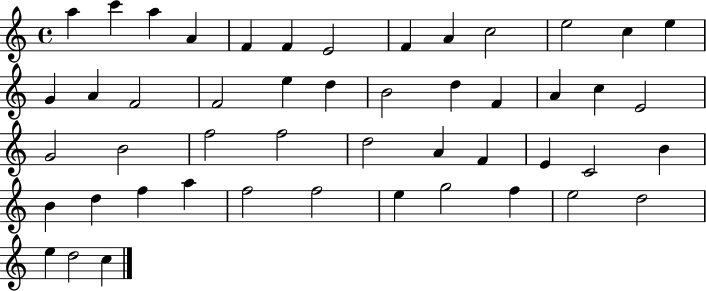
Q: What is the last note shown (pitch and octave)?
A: C5